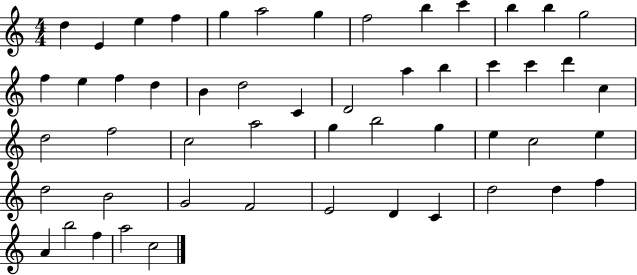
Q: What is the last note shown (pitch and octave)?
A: C5